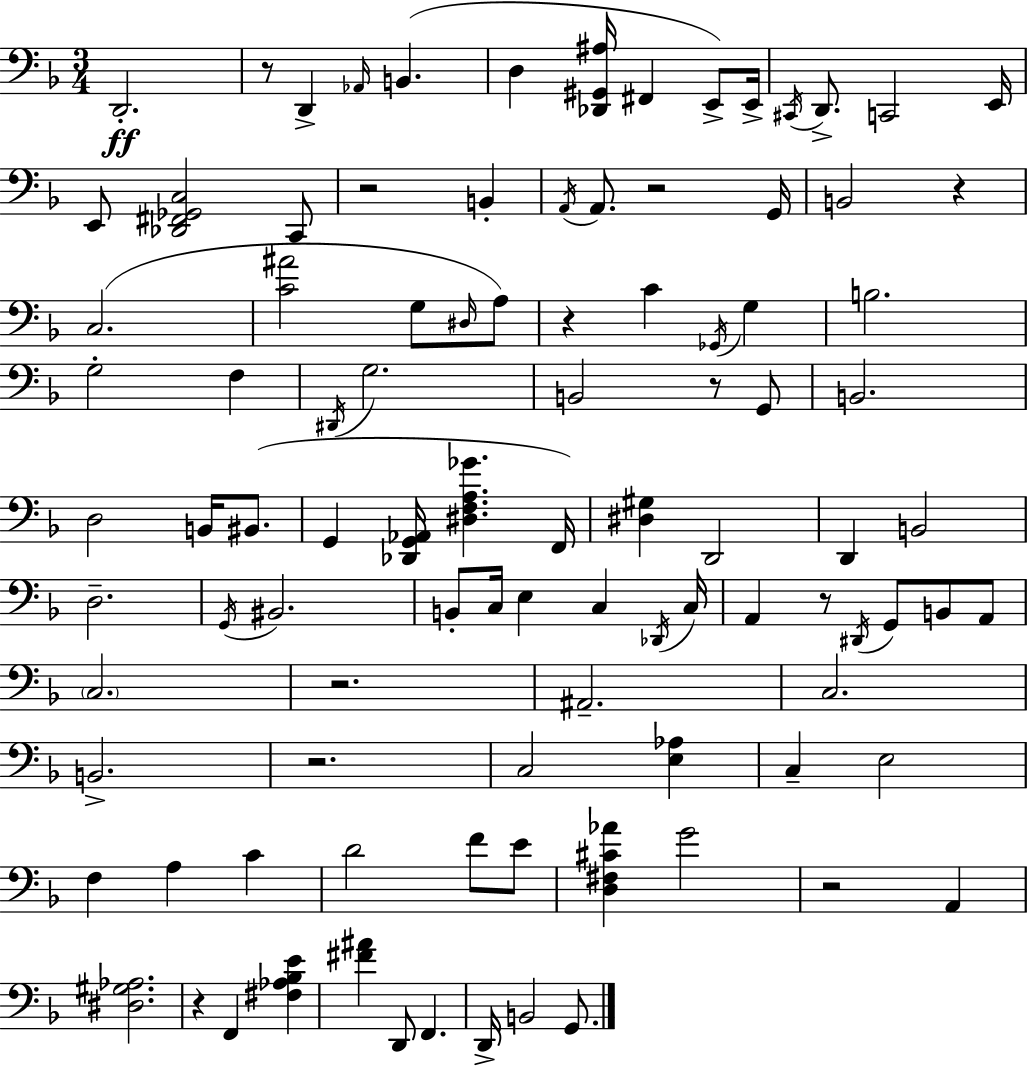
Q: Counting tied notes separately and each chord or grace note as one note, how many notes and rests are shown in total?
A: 99